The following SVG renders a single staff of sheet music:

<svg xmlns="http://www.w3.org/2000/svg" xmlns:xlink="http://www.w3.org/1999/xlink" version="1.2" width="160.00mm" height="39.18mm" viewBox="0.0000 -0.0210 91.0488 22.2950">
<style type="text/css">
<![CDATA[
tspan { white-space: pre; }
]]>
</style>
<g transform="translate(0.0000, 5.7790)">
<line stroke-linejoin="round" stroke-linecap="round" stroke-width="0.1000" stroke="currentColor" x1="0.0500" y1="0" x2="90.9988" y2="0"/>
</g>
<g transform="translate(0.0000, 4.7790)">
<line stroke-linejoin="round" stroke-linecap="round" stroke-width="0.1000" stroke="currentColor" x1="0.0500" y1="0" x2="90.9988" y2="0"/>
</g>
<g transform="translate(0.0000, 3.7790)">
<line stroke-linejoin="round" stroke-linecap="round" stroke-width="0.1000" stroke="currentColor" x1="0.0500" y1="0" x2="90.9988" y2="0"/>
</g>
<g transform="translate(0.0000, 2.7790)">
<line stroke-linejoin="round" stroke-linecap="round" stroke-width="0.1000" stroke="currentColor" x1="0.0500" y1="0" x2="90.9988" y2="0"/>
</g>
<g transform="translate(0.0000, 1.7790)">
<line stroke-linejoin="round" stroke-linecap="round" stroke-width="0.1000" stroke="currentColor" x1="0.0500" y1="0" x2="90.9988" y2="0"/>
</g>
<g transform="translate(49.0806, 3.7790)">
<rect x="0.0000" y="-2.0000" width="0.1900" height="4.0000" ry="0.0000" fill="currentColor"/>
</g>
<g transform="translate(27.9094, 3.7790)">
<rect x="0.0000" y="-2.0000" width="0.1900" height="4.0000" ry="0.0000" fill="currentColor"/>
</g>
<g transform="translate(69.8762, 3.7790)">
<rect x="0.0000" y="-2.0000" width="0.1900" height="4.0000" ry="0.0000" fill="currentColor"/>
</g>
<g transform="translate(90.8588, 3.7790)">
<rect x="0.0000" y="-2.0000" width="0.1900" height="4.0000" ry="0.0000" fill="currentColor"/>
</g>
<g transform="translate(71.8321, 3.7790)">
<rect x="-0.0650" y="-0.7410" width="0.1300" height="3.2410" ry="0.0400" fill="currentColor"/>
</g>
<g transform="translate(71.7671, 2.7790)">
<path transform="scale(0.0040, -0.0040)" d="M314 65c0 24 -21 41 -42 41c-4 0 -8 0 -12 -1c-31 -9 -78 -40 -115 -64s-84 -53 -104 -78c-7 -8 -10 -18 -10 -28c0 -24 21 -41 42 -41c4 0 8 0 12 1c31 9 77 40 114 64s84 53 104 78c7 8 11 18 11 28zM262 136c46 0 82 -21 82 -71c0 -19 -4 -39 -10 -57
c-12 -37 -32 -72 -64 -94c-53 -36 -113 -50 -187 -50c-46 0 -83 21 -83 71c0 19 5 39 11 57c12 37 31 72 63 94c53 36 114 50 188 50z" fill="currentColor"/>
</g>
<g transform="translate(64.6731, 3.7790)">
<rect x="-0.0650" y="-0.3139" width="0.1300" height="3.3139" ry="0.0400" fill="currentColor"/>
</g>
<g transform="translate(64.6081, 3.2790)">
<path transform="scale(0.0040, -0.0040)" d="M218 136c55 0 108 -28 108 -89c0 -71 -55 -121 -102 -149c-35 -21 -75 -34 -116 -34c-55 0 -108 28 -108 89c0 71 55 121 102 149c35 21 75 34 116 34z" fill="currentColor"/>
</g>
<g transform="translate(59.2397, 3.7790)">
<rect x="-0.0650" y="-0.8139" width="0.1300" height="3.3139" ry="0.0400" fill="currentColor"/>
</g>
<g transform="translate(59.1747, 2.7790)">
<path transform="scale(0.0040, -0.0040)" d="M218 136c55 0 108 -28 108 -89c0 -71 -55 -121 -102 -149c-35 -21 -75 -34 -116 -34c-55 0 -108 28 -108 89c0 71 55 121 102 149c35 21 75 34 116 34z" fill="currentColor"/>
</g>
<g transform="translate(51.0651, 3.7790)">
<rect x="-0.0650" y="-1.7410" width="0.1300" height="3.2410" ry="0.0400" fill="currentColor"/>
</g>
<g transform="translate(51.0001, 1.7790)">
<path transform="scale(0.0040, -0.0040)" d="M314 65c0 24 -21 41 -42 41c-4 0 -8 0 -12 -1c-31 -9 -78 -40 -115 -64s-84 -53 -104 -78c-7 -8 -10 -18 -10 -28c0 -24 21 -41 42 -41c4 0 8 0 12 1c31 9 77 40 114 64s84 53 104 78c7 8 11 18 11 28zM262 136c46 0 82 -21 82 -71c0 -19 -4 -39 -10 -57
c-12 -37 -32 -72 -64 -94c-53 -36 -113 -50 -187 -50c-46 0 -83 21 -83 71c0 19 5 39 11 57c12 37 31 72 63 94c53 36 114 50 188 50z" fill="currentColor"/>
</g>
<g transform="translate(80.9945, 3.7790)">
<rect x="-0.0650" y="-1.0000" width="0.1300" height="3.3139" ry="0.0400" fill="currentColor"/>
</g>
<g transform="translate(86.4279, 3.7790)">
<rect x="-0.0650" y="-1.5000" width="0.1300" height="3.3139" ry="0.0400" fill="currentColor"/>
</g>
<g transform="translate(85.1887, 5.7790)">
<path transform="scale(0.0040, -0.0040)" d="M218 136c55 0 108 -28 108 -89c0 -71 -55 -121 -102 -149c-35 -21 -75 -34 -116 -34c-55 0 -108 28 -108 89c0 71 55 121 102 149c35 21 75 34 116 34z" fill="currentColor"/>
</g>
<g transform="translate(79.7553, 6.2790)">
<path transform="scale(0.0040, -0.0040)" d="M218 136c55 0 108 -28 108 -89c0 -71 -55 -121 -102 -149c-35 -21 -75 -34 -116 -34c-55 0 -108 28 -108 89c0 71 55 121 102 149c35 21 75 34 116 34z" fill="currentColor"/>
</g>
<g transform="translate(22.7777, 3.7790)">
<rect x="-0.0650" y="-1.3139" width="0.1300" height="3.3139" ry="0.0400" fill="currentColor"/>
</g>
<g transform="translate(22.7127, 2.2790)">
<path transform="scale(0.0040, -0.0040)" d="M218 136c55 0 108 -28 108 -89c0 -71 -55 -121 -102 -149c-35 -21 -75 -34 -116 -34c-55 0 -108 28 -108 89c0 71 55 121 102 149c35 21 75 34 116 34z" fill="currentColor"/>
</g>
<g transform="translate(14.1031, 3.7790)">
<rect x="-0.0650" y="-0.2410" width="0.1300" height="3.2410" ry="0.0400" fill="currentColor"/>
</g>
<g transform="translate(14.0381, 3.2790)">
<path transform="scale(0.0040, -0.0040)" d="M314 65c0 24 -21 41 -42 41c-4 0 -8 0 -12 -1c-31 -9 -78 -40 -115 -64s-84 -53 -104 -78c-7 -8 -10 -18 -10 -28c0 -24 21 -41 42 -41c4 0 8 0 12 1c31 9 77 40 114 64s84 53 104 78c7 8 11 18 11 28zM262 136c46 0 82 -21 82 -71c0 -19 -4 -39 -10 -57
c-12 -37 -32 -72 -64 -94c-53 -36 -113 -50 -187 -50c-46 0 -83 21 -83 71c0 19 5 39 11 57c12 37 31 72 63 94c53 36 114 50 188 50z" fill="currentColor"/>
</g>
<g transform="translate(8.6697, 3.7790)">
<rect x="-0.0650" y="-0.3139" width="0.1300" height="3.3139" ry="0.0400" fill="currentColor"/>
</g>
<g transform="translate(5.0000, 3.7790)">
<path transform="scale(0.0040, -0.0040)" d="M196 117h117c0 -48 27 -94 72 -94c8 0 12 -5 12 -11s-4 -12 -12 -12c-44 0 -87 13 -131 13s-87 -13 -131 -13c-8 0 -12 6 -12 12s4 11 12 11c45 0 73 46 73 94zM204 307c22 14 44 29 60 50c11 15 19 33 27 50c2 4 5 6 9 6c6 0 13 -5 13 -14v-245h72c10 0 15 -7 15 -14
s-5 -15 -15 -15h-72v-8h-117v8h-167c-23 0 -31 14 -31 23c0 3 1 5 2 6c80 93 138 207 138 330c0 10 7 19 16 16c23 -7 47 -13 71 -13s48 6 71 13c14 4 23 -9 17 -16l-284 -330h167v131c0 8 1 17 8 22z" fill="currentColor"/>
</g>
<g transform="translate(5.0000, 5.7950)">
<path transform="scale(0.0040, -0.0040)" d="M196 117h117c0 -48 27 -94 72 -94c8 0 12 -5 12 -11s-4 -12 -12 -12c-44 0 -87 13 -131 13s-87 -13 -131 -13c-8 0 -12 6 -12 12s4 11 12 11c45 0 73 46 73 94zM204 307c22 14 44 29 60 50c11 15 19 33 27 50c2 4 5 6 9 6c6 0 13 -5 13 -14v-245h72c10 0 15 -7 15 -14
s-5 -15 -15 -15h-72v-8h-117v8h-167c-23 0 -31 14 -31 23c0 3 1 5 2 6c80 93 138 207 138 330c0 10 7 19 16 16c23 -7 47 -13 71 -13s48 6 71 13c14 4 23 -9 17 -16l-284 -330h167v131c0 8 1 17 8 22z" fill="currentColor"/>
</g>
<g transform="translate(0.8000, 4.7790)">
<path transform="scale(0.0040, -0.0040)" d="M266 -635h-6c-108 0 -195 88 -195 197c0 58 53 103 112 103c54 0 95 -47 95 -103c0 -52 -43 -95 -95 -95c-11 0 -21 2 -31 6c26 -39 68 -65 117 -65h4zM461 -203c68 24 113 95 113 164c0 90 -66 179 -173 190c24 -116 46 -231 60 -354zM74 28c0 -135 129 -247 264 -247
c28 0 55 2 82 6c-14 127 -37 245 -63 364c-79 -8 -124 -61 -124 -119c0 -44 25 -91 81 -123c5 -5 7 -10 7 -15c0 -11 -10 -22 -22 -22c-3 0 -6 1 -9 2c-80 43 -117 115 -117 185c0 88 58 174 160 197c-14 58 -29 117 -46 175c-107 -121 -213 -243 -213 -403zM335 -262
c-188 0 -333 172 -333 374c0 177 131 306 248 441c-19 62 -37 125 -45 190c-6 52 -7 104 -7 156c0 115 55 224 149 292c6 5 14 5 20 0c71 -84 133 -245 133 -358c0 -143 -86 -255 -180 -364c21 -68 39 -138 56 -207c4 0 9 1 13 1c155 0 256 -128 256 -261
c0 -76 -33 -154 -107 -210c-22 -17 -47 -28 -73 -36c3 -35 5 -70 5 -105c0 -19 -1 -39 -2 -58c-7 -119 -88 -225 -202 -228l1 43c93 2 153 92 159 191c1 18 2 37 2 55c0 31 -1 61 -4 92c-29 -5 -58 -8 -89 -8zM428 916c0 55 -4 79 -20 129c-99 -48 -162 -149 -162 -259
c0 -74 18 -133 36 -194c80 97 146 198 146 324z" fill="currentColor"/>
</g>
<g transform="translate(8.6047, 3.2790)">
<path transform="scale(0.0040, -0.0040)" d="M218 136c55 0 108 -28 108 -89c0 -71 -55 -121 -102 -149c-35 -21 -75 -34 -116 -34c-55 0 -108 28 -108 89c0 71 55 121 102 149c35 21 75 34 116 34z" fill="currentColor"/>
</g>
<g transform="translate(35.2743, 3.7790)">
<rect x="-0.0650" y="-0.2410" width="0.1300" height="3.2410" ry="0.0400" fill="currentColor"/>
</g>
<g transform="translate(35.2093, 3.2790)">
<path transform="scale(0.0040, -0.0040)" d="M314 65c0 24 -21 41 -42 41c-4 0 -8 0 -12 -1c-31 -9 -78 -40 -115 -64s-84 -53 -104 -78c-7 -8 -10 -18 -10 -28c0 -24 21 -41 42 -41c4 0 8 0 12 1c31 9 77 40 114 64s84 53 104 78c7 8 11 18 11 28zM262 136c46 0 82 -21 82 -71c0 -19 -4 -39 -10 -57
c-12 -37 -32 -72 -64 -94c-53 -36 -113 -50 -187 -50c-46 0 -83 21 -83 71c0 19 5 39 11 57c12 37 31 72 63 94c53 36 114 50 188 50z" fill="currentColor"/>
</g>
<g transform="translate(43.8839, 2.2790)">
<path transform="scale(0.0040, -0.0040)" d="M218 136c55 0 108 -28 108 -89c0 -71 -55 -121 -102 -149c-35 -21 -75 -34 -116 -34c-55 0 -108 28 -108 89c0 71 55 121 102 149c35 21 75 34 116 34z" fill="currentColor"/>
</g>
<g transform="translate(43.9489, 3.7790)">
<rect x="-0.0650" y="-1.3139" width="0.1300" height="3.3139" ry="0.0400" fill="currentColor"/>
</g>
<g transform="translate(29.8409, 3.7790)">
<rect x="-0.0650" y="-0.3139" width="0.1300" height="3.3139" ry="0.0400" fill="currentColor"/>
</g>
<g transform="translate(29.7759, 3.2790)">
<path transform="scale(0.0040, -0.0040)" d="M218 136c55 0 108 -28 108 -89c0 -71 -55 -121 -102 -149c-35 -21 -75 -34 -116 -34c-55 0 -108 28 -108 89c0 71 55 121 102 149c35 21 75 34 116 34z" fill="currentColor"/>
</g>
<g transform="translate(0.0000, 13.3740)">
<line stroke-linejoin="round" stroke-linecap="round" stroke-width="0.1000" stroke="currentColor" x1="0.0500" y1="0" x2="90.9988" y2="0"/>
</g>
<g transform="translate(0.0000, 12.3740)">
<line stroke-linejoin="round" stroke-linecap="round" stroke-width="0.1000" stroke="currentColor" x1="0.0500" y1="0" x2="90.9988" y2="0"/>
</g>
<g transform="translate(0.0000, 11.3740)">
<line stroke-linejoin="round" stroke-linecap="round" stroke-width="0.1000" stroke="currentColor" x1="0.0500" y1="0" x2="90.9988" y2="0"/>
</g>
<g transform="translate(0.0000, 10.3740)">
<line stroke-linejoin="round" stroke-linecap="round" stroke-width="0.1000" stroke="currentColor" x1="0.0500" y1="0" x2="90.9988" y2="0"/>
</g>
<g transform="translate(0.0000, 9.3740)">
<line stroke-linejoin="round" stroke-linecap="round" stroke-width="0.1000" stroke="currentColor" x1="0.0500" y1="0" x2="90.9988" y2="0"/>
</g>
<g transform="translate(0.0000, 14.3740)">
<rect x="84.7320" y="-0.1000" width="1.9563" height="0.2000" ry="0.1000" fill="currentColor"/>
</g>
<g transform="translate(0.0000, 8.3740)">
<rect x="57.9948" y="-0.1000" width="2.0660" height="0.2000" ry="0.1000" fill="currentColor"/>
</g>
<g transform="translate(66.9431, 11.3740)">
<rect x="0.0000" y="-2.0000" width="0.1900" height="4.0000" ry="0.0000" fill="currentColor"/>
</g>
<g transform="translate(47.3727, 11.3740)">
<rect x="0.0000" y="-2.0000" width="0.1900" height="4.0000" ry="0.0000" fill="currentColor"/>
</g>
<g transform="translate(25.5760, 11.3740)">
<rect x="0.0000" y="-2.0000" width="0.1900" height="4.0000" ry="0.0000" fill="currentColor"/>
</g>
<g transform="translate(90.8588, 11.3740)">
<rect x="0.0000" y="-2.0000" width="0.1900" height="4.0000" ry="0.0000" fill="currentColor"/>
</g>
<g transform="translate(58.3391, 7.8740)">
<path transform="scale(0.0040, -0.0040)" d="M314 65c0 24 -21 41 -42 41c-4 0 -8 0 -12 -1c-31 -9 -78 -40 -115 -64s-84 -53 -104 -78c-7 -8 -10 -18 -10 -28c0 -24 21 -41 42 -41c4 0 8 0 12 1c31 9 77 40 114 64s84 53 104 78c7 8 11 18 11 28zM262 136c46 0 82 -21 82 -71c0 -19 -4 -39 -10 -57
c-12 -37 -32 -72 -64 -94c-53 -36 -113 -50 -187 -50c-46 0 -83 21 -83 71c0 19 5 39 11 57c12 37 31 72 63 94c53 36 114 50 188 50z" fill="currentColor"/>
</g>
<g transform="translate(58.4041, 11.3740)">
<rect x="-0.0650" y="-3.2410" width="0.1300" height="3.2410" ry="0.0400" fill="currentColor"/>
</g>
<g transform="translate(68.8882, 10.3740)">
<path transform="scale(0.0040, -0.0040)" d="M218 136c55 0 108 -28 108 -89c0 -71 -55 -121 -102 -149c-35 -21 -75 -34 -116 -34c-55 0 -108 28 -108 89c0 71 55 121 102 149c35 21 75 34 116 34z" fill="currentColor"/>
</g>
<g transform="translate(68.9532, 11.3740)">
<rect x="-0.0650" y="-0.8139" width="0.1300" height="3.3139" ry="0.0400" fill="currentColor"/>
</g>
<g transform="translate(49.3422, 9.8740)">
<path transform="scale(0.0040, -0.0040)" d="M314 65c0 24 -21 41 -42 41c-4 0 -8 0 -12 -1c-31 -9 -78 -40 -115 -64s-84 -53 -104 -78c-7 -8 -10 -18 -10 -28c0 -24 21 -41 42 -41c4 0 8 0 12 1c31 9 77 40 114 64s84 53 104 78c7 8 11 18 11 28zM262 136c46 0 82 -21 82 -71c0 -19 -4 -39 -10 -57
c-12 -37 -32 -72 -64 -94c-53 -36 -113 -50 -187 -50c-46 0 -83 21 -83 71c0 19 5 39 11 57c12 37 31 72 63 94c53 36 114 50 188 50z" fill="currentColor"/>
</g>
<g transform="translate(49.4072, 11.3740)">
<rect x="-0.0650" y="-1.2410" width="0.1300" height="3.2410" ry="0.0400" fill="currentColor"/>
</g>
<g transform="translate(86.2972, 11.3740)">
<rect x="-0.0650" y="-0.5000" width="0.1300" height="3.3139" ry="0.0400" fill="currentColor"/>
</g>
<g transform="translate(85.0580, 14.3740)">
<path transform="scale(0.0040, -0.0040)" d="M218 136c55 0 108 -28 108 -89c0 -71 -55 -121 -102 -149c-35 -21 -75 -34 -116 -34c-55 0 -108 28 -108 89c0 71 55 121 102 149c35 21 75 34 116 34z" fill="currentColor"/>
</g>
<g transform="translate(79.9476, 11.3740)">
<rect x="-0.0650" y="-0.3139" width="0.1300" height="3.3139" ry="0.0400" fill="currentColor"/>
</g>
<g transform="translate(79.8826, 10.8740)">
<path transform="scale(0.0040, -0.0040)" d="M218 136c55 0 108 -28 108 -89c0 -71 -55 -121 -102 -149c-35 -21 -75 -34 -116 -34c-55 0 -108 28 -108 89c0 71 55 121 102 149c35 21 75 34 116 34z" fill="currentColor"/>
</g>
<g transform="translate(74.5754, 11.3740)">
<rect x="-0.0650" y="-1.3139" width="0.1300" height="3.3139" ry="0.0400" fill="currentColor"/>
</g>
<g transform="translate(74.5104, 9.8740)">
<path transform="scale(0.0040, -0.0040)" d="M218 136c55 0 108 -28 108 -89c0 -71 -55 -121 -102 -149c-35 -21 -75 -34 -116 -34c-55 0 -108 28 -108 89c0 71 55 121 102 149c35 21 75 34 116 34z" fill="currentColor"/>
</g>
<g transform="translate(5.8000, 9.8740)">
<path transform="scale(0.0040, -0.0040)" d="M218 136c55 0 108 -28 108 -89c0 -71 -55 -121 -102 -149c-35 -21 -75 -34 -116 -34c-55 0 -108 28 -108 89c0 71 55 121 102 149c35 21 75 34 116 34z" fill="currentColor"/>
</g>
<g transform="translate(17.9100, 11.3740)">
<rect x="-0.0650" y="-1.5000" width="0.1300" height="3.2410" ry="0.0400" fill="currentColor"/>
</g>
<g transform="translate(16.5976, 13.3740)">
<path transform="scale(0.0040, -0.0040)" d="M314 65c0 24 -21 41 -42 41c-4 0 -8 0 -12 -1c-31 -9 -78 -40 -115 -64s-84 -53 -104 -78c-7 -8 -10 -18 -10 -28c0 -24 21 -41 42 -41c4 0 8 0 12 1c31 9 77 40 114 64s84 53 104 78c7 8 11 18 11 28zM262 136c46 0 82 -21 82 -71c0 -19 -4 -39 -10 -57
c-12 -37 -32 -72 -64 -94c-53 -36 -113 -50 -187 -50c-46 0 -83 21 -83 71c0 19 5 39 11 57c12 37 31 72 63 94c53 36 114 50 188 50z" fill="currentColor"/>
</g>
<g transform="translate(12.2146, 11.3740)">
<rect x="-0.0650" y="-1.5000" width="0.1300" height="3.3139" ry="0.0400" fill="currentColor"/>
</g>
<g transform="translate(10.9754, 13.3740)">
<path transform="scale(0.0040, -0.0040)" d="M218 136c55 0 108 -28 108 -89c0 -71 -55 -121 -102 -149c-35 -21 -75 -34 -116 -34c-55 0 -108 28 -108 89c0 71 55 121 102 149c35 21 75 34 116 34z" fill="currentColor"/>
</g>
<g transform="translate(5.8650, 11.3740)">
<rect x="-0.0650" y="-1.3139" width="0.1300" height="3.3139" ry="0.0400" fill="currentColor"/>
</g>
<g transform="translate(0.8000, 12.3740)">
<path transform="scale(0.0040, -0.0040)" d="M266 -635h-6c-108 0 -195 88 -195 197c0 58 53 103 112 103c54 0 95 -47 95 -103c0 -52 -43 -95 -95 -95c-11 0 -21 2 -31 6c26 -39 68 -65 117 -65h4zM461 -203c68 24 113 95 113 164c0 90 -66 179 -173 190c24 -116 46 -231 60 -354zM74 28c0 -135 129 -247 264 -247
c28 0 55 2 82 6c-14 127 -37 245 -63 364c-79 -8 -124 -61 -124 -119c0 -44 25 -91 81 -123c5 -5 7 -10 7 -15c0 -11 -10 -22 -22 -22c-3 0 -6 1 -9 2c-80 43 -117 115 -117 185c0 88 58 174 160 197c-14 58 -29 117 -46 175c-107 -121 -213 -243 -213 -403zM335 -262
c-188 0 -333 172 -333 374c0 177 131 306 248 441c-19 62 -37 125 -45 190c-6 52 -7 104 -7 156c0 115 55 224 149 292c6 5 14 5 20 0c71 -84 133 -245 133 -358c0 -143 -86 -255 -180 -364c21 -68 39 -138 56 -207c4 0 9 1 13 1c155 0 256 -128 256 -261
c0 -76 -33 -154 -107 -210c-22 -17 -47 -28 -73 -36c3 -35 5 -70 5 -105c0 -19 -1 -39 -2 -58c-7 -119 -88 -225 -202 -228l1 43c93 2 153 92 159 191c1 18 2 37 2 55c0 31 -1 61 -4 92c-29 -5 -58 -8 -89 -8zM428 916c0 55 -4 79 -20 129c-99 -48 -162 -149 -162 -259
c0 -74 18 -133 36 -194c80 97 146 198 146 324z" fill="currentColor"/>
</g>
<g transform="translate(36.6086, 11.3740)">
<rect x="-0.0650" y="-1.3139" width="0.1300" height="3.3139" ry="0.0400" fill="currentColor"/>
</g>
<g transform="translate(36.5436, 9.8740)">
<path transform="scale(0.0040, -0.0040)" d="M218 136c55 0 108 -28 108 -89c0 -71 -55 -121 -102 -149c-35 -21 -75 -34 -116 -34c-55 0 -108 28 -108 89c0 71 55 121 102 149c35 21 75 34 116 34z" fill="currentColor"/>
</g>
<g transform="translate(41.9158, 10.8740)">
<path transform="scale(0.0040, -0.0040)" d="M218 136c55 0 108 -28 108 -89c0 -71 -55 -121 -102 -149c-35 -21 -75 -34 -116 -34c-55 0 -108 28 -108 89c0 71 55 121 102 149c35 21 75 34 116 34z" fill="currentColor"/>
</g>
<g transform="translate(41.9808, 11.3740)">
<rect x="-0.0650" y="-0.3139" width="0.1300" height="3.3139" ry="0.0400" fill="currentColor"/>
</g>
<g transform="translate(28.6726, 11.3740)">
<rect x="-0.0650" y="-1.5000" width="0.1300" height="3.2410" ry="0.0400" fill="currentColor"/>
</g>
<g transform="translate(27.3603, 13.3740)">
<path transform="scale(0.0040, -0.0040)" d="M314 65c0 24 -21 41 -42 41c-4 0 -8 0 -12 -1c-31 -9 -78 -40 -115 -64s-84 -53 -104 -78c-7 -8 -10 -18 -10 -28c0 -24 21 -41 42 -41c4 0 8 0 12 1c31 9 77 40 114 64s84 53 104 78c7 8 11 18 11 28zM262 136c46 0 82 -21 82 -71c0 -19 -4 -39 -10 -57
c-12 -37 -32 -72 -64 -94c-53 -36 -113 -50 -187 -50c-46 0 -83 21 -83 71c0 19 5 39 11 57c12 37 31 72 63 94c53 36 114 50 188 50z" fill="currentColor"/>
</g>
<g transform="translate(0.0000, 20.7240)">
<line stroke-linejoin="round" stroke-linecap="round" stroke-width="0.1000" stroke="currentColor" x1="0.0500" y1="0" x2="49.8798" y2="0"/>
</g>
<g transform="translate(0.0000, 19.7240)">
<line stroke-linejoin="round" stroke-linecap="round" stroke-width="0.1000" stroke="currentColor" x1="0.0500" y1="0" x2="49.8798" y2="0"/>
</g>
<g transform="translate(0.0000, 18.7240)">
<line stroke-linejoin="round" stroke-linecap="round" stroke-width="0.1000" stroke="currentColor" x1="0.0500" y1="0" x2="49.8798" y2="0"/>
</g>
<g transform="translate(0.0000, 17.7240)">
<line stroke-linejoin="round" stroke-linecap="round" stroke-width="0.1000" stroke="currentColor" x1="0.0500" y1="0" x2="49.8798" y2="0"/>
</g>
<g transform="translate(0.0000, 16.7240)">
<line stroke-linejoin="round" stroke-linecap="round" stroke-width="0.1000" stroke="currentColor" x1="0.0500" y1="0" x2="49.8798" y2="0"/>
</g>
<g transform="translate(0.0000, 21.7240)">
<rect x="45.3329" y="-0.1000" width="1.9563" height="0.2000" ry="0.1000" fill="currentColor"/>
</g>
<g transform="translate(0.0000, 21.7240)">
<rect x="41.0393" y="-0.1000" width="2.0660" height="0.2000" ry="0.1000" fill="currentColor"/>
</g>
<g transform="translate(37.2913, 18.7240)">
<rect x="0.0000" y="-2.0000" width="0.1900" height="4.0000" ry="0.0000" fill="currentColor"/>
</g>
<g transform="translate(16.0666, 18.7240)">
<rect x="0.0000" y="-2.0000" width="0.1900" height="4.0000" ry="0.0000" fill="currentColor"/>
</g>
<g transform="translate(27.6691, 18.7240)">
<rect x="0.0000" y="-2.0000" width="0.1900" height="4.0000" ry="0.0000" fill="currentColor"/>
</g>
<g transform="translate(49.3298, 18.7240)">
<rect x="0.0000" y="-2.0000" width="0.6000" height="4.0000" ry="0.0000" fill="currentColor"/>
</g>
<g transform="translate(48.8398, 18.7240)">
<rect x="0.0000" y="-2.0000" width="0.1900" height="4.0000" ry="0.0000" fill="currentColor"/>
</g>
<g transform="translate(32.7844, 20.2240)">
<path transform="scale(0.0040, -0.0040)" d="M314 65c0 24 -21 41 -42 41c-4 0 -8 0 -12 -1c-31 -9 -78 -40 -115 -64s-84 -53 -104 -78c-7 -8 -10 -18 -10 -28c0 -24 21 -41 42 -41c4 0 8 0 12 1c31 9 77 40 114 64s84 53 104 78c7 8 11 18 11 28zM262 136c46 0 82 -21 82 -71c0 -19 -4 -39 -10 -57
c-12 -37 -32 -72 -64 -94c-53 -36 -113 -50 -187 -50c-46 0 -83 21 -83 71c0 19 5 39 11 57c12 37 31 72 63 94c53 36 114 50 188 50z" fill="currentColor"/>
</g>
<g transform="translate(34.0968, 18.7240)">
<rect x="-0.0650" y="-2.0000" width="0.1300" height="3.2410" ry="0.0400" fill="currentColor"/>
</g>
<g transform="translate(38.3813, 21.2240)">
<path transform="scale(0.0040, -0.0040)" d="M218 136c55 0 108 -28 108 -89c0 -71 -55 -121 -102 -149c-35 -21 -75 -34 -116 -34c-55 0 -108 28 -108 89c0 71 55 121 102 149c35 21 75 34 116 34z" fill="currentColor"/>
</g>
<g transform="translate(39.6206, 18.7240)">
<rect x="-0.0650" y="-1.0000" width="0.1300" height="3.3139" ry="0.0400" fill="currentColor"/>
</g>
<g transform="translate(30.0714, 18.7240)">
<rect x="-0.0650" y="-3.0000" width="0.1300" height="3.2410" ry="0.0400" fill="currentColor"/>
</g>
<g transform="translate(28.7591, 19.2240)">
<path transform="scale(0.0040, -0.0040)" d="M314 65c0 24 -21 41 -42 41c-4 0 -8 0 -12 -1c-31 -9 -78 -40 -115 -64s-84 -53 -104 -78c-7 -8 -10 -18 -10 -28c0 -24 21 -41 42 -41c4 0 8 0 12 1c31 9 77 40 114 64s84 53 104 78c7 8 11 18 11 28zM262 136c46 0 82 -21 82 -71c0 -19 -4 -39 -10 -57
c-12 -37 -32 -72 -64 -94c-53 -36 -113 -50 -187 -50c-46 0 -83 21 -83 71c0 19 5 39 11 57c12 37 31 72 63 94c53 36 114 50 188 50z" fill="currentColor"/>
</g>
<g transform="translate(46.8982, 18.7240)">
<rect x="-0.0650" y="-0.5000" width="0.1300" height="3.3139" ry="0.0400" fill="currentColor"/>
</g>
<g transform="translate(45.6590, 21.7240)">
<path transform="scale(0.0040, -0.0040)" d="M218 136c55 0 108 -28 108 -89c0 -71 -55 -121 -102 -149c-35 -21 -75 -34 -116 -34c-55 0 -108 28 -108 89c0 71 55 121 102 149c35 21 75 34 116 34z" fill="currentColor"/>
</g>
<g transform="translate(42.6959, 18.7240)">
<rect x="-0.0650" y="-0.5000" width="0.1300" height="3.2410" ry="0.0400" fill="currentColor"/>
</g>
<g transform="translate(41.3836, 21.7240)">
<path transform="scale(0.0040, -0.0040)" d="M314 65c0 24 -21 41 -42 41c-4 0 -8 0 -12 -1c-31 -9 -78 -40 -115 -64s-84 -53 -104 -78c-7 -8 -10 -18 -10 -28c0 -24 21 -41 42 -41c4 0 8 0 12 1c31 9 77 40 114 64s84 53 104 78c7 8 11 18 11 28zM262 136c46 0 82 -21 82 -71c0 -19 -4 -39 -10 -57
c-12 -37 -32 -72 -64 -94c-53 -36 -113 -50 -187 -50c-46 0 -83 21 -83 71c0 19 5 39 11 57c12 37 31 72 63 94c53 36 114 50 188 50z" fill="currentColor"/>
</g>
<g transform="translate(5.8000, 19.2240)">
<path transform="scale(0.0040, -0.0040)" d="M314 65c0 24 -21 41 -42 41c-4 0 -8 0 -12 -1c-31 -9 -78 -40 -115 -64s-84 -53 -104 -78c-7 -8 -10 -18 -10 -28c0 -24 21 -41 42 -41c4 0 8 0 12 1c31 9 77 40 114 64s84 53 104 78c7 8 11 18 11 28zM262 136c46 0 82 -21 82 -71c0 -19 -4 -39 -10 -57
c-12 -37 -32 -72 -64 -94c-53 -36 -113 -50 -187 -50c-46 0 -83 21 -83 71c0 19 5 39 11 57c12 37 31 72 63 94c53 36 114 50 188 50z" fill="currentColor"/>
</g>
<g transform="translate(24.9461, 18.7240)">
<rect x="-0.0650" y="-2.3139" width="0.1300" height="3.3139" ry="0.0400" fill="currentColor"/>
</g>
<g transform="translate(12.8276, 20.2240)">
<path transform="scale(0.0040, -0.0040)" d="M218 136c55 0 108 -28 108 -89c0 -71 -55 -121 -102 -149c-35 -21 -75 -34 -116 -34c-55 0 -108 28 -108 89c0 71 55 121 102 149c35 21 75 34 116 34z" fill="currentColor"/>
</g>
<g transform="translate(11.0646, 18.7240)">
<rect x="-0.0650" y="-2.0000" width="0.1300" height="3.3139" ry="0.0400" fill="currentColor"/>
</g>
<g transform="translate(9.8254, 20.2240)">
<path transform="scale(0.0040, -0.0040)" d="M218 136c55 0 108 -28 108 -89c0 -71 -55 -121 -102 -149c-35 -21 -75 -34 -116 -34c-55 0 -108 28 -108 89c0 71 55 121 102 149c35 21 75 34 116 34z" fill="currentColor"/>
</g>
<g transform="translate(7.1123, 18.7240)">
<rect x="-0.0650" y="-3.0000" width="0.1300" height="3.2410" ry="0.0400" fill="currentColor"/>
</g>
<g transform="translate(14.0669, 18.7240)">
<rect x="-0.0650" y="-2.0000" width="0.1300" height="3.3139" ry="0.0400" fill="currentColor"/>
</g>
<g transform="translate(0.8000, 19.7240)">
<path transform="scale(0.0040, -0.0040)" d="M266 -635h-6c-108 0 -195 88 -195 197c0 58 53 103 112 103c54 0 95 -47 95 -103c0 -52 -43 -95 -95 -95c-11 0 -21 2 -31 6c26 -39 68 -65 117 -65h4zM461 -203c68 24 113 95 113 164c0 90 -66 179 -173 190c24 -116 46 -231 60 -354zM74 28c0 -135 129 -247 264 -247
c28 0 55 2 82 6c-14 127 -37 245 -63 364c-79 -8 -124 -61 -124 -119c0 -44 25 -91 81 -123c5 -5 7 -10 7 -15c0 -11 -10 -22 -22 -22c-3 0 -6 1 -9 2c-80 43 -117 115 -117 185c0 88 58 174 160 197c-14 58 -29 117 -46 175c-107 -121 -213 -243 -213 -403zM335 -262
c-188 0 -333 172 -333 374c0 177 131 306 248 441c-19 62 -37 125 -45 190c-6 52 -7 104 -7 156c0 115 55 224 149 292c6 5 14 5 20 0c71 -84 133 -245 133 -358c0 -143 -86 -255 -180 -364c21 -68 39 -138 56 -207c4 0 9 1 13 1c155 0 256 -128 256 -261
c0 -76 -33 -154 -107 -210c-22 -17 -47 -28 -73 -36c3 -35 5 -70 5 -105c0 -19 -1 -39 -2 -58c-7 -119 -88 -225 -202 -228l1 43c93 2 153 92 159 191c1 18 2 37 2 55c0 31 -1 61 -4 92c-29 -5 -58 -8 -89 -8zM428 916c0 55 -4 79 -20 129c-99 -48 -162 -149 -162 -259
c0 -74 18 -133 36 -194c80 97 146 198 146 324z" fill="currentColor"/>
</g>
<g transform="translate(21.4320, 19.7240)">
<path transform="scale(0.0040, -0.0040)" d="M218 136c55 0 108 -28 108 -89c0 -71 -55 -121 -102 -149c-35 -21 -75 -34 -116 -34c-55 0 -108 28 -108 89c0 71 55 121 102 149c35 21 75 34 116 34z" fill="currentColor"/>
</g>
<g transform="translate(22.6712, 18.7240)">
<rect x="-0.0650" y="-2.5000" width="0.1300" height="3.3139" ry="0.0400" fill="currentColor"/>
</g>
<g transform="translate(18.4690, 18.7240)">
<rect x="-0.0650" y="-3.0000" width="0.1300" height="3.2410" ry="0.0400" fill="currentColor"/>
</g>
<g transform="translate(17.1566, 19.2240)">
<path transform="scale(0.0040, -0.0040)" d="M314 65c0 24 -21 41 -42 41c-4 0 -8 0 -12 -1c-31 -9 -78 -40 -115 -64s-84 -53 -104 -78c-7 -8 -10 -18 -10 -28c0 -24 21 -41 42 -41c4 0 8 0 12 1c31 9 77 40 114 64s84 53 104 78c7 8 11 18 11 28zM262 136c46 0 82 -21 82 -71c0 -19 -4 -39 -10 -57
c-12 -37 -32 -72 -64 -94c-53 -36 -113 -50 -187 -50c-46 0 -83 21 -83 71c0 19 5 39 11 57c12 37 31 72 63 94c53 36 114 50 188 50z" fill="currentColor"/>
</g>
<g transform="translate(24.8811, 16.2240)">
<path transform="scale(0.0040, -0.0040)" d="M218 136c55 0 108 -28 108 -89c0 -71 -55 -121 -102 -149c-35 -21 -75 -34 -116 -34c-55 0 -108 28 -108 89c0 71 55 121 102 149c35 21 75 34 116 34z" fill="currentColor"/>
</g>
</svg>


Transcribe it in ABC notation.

X:1
T:
M:4/4
L:1/8
K:C
c2 c4 e2 | c2 c4 e2 | f4 d2 c2 | d4 D2 E2 |
e2 E2 E4 | E4 e2 c2 | e4 b4 | d2 e2 c2 C2 |
A4 F2 F2 | A4 G2 g2 | A4 F4 | D2 C4 C2 |]